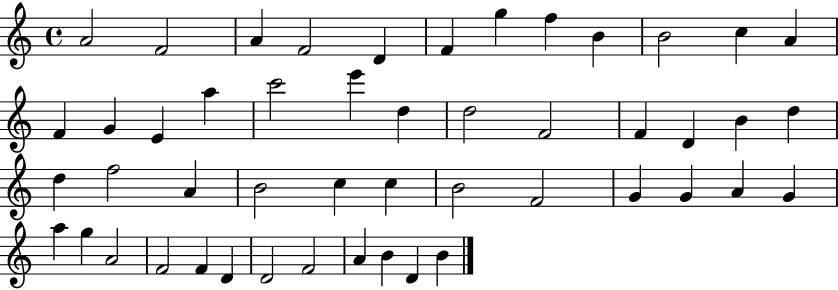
A4/h F4/h A4/q F4/h D4/q F4/q G5/q F5/q B4/q B4/h C5/q A4/q F4/q G4/q E4/q A5/q C6/h E6/q D5/q D5/h F4/h F4/q D4/q B4/q D5/q D5/q F5/h A4/q B4/h C5/q C5/q B4/h F4/h G4/q G4/q A4/q G4/q A5/q G5/q A4/h F4/h F4/q D4/q D4/h F4/h A4/q B4/q D4/q B4/q